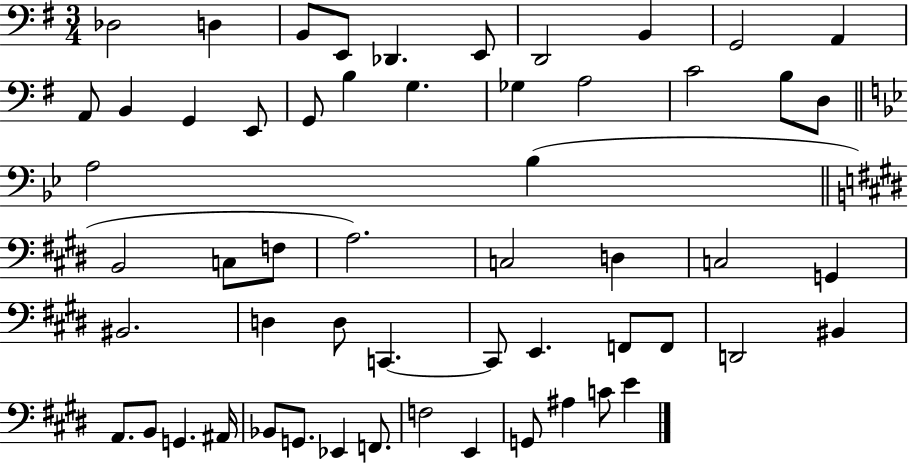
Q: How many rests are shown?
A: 0